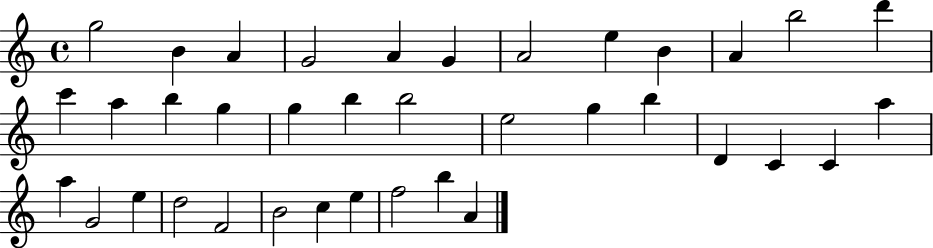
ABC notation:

X:1
T:
M:C
L:1/8
K:C
g4 B2 A2 | G4 A2 G2 | A4 e2 B2 | A2 b4 d'2 |
c'2 a2 b2 g2 | g2 b2 b4 | e4 g2 b2 | D2 C2 C2 a2 |
a2 G4 e2 | d4 F4 | B4 c2 e2 | f4 b2 A2 |]